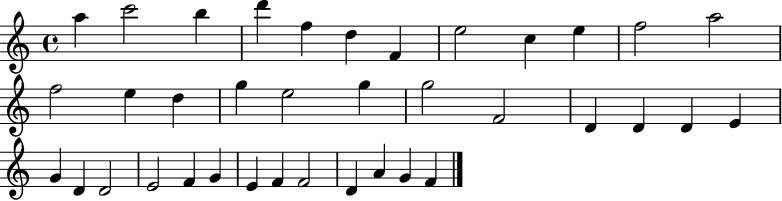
X:1
T:
M:C
L:1/8
K:C
a2 c'4 b2 | d'2 f2 d2 F2 | e4 c2 e2 | f4 a4 |
f4 e2 d2 | g2 e4 g2 | g4 F4 | D2 D2 D2 E2 |
G2 D2 D4 | E4 F2 G2 | E2 F2 F4 | D2 A2 G2 F2 |]